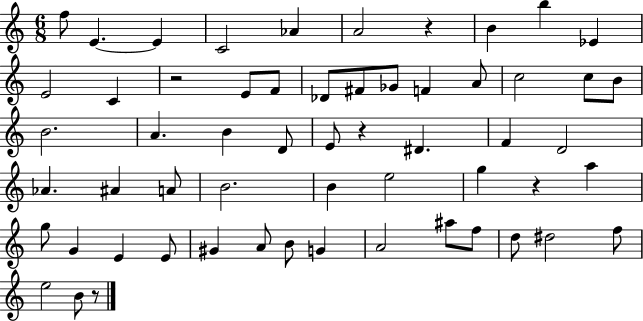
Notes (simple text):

F5/e E4/q. E4/q C4/h Ab4/q A4/h R/q B4/q B5/q Eb4/q E4/h C4/q R/h E4/e F4/e Db4/e F#4/e Gb4/e F4/q A4/e C5/h C5/e B4/e B4/h. A4/q. B4/q D4/e E4/e R/q D#4/q. F4/q D4/h Ab4/q. A#4/q A4/e B4/h. B4/q E5/h G5/q R/q A5/q G5/e G4/q E4/q E4/e G#4/q A4/e B4/e G4/q A4/h A#5/e F5/e D5/e D#5/h F5/e E5/h B4/e R/e